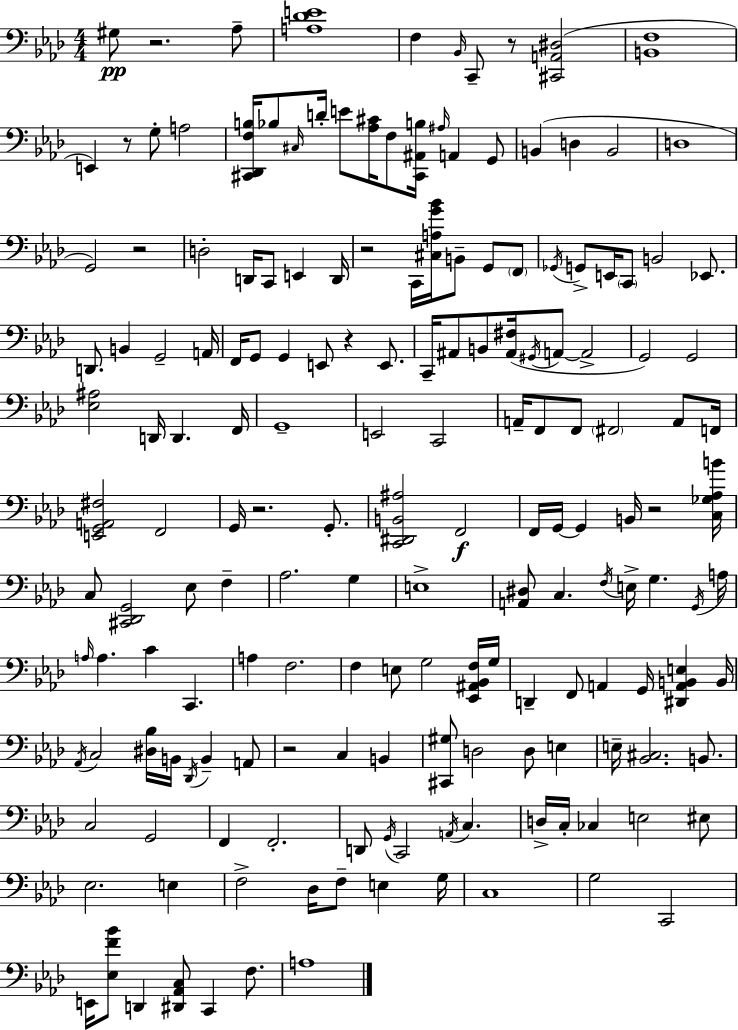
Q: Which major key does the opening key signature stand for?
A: Ab major